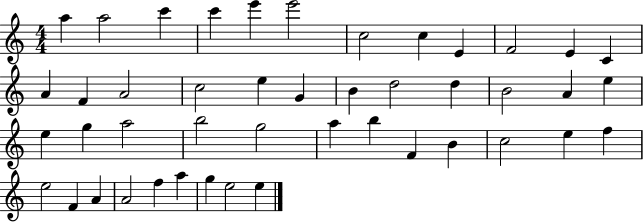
X:1
T:
M:4/4
L:1/8
K:C
a2 a4 c'2 | c'2 e'2 e'4 | c4 c2 E2 | F4 E2 C2 |
A2 F2 A4 | c4 e2 G2 | B2 d4 d2 | B4 A2 e2 |
e2 g2 a4 | b4 g4 | a2 b2 F2 B2 | c4 e2 f2 |
e4 F2 A2 | A4 f2 a2 | g2 e4 e2 |]